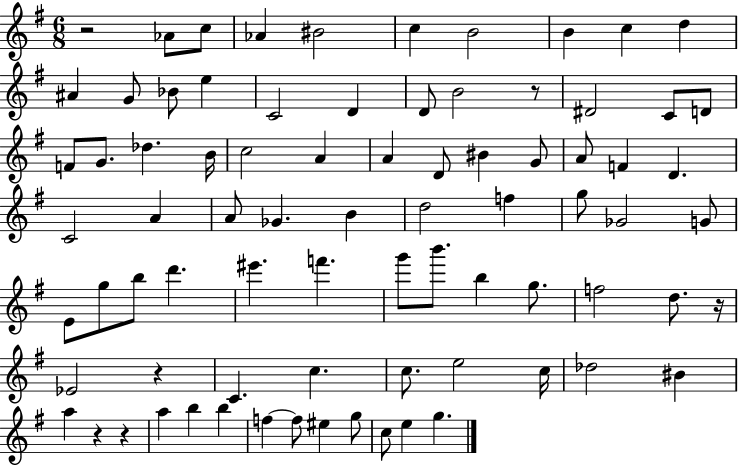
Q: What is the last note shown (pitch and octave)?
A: G5